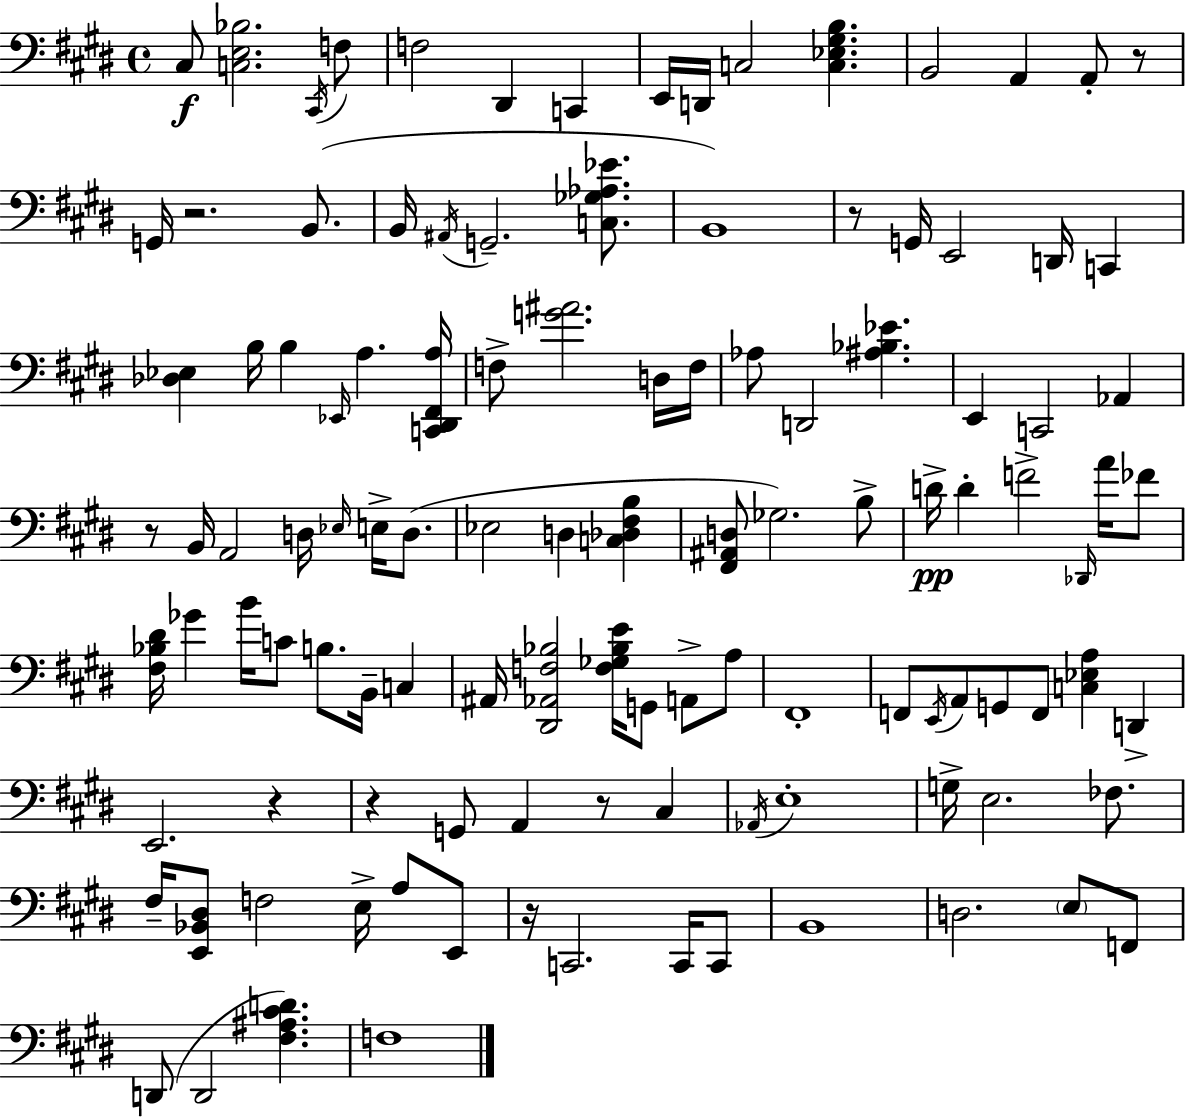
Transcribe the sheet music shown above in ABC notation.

X:1
T:
M:C
L:1/8
K:E clef=bass
!f!C, [=C,E,_B,]6 {/^C,,/2} =F, | =F,4 D,,2 =C,,2 | E,,/2 =D,,/2 =C,4 [=C,_E,G,B,]3 | B,,4 A,,2 .A,, z |
=G,,/2 z6 (B,,3/2 | B,,/2 {/^A,,/2} !tenuto!=G,,6 [=C,_G,_A,_E]3/2 | B,,8) | z =G,,/2 E,,4 =D,,/2 =C,,2 |
[_D,_E,]2 B,/2 B,2 {_E,,/2} A,3 [=C,,^D,,F,,A,]/2 | !accent!=F, [=G^A]6 =D,/2 =F,/2 | _A, =D,,4 [^A,_B,_E]3 | E,,2 =C,,4 _A,,2 |
z B,,/2 A,,4 =D,/2 {_E,/2} !accent!=E,/2 (=D,3/2 | _E,4 =D,2 [=C,_D,F,B,]2 | [F,,^A,,=D,] _G,6) !accent!B, | !pp!!accent!=D/2 .=D2 !accent!=F4 {_D,,/2} A/2 _F |
[F,_B,D]/2 _G2 =B/2 =C =B,3/2 !tenuto!=B,,/2 =C,2 | ^A,,/2 [D,,_A,,=F,_B,]4 [=F,_G,_B,E]/2 =G,, !accent!=A,, =A, | .F,,8 | =F,, {/E,,/2} A,, =G,, =F,, [=C,_E,A,]2 !accent!=D,,2 |
E,,6 z2 | z2 =G,, A,,2 z C,2 | {/_A,,/2} .E,8 | !accent!=G,/2 E,6 _F,3/2 |
!tenuto!F,/2 [E,,_B,,D,] =F,4 !accent!E,/2 A, E,, | z/2 =C,,6 =C,,/2 =C,, | B,,8 | =D,6 E, =F,, |
(=D,, =D,,4 [F,^A,C=D]3) | =F,8 |]